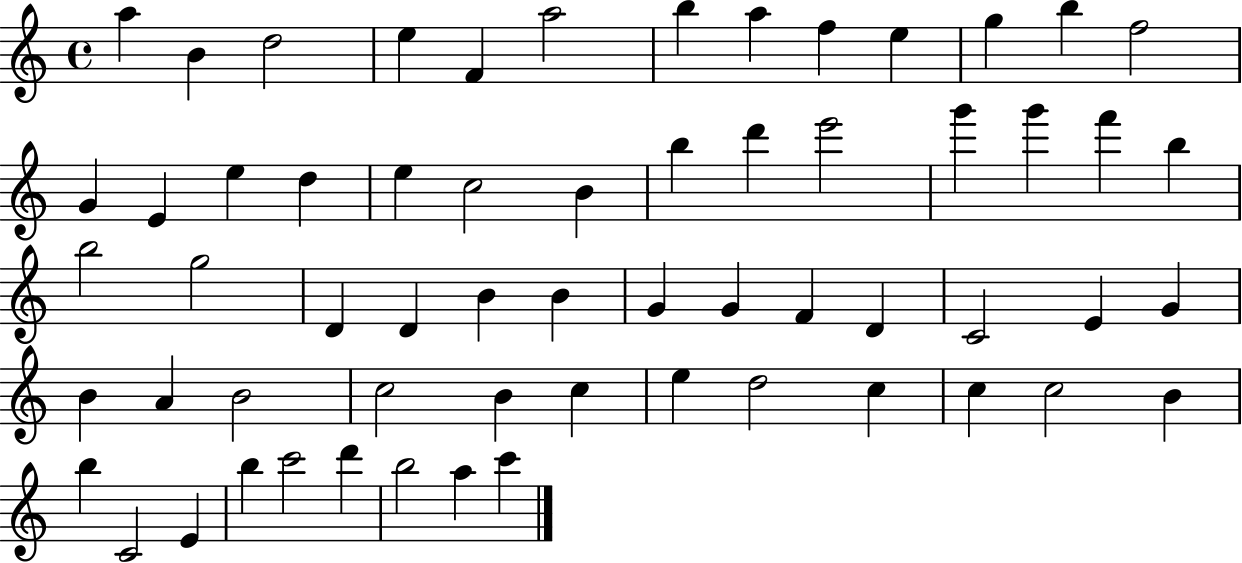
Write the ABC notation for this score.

X:1
T:
M:C
L:1/8
K:C
a2 B2 d4 | e2 F2 a4 | b2 a2 f2 e2 | g2 b2 f4 |
G2 E2 e2 d2 | e2 c4 B2 | b2 d'2 e'4 | g'2 g'2 f'2 b2 |
b4 g4 | D2 D2 B2 B2 | G2 G2 F2 D2 | C4 E2 G2 |
B2 A2 B4 | c4 B2 c2 | e2 d4 c2 | c2 c4 B2 |
b2 C4 E2 | b2 c'4 d'2 | b4 a2 c'2 |]